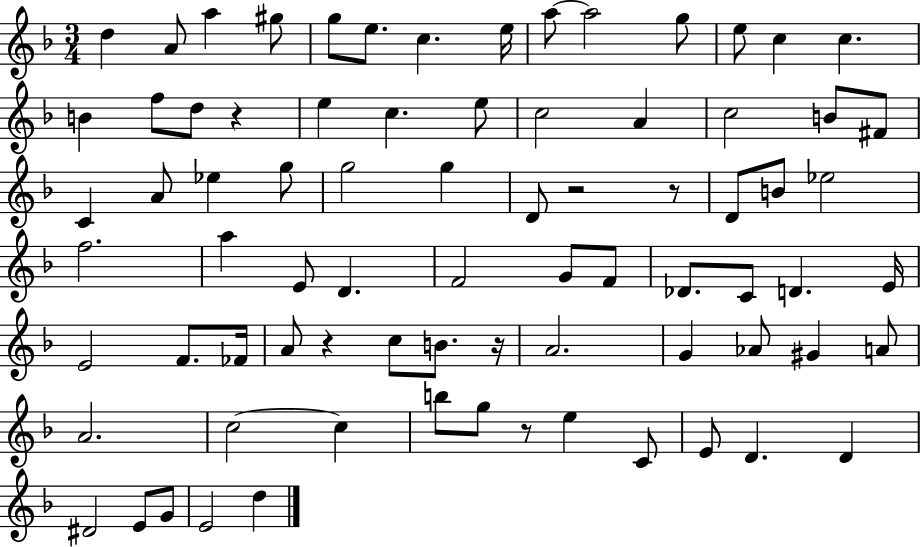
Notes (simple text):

D5/q A4/e A5/q G#5/e G5/e E5/e. C5/q. E5/s A5/e A5/h G5/e E5/e C5/q C5/q. B4/q F5/e D5/e R/q E5/q C5/q. E5/e C5/h A4/q C5/h B4/e F#4/e C4/q A4/e Eb5/q G5/e G5/h G5/q D4/e R/h R/e D4/e B4/e Eb5/h F5/h. A5/q E4/e D4/q. F4/h G4/e F4/e Db4/e. C4/e D4/q. E4/s E4/h F4/e. Fb4/s A4/e R/q C5/e B4/e. R/s A4/h. G4/q Ab4/e G#4/q A4/e A4/h. C5/h C5/q B5/e G5/e R/e E5/q C4/e E4/e D4/q. D4/q D#4/h E4/e G4/e E4/h D5/q